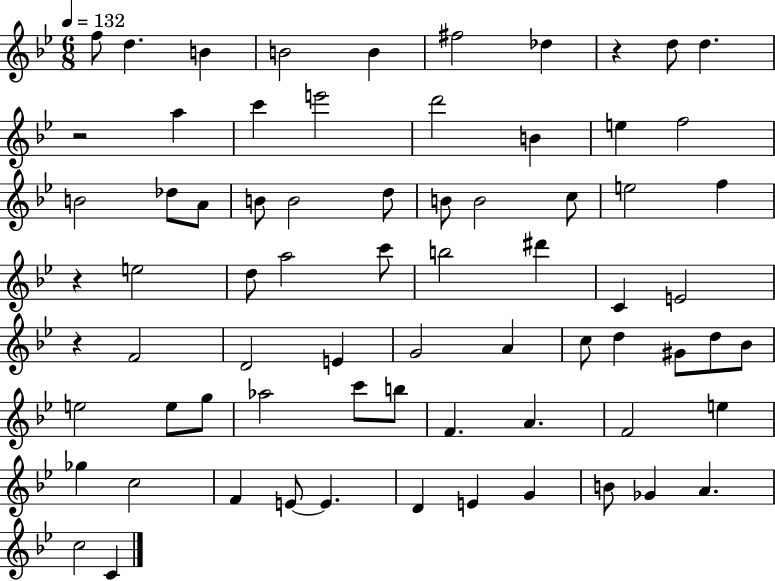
F5/e D5/q. B4/q B4/h B4/q F#5/h Db5/q R/q D5/e D5/q. R/h A5/q C6/q E6/h D6/h B4/q E5/q F5/h B4/h Db5/e A4/e B4/e B4/h D5/e B4/e B4/h C5/e E5/h F5/q R/q E5/h D5/e A5/h C6/e B5/h D#6/q C4/q E4/h R/q F4/h D4/h E4/q G4/h A4/q C5/e D5/q G#4/e D5/e Bb4/e E5/h E5/e G5/e Ab5/h C6/e B5/e F4/q. A4/q. F4/h E5/q Gb5/q C5/h F4/q E4/e E4/q. D4/q E4/q G4/q B4/e Gb4/q A4/q. C5/h C4/q